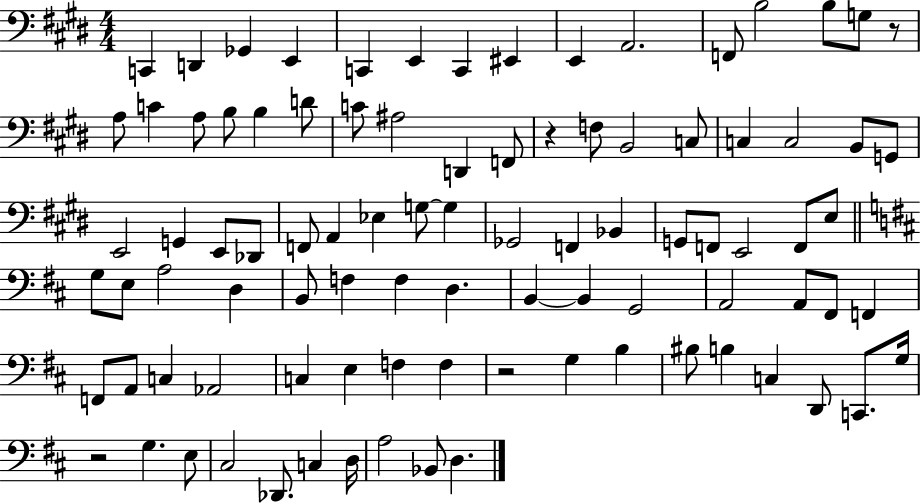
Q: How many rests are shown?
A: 4